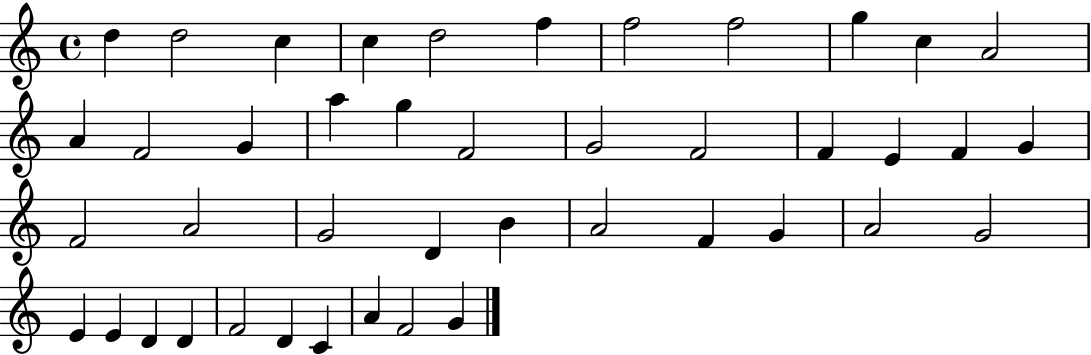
X:1
T:
M:C
L:1/8
K:C
d2 d4 c2 | c2 d4 f2 | f4 f4 | g2 c2 A4 |
A2 F4 G2 | a2 g2 F4 | G4 F4 | F2 E2 F2 G2 |
F4 A4 | G4 D2 B2 | A4 F2 G2 | A4 G4 |
E2 E2 D2 D2 | F4 D2 C2 | A2 F4 G2 |]